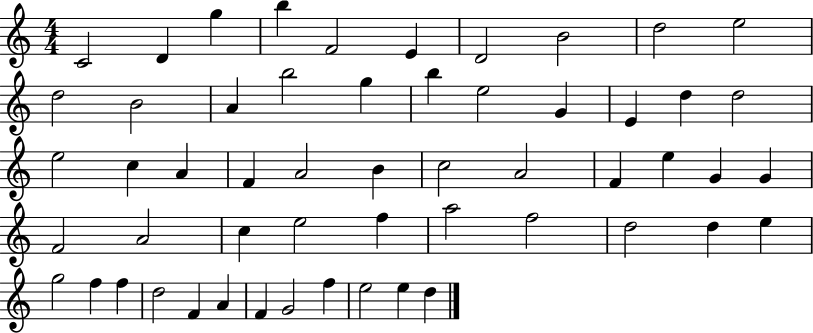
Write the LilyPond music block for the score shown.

{
  \clef treble
  \numericTimeSignature
  \time 4/4
  \key c \major
  c'2 d'4 g''4 | b''4 f'2 e'4 | d'2 b'2 | d''2 e''2 | \break d''2 b'2 | a'4 b''2 g''4 | b''4 e''2 g'4 | e'4 d''4 d''2 | \break e''2 c''4 a'4 | f'4 a'2 b'4 | c''2 a'2 | f'4 e''4 g'4 g'4 | \break f'2 a'2 | c''4 e''2 f''4 | a''2 f''2 | d''2 d''4 e''4 | \break g''2 f''4 f''4 | d''2 f'4 a'4 | f'4 g'2 f''4 | e''2 e''4 d''4 | \break \bar "|."
}